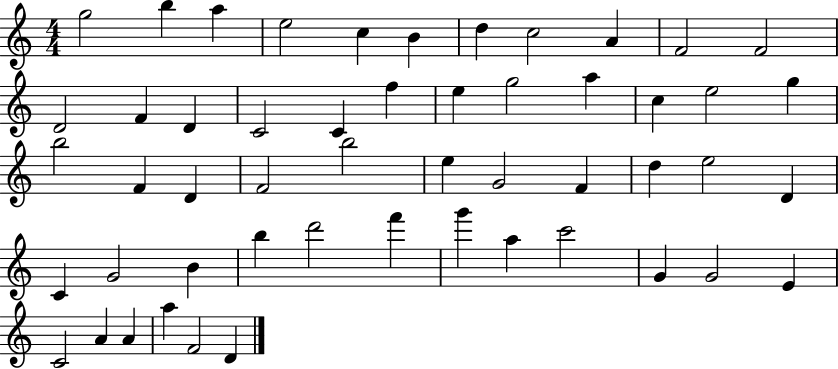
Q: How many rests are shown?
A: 0